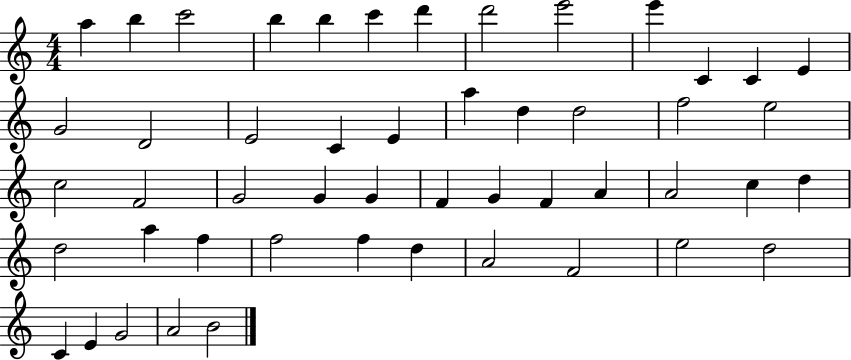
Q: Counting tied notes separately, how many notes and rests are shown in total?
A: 50